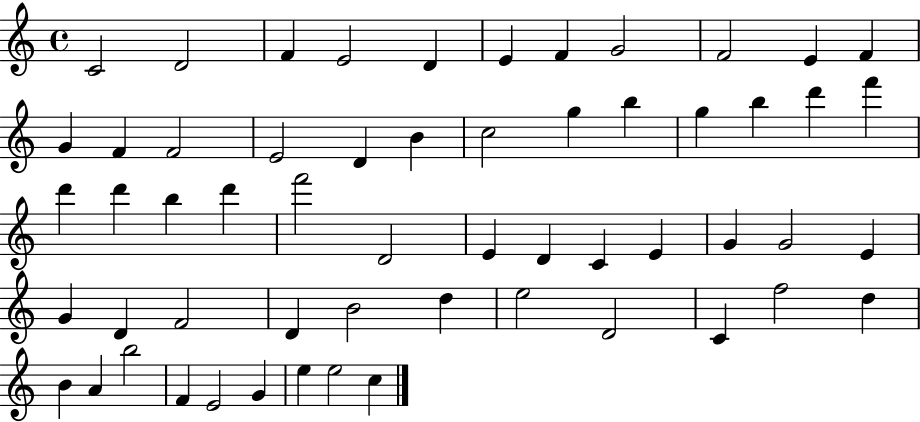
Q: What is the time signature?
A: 4/4